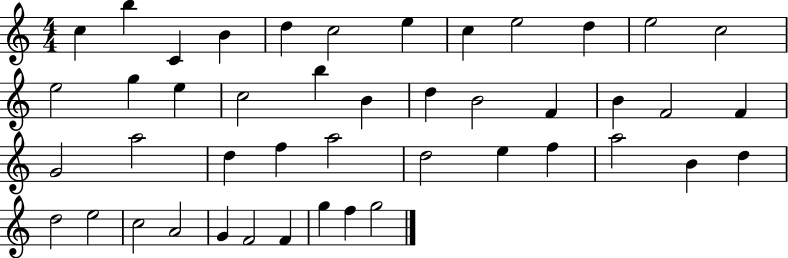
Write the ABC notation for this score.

X:1
T:
M:4/4
L:1/8
K:C
c2 b2 C2 B2 | d2 c4 e2 | c2 e4 d2 | e4 c4 |
e4 g2 e2 | c4 b2 B2 | d2 B4 F2 | B2 F4 F2 |
G4 a4 | d2 f2 a4 | d4 e2 f2 | a4 B2 d2 |
d4 e4 | c4 A4 | G2 F4 F2 | g2 f2 g4 |]